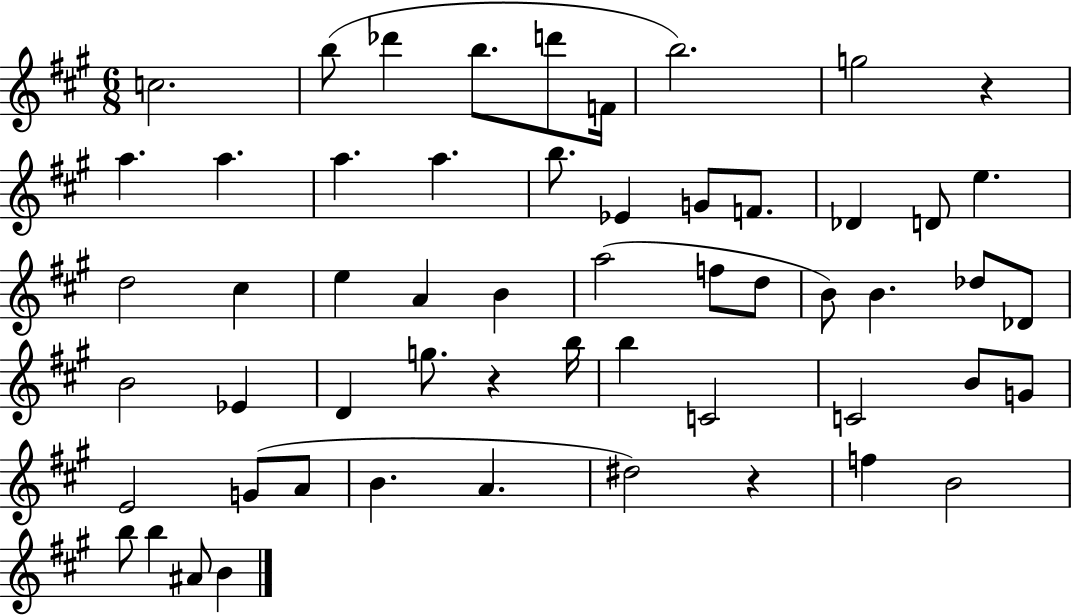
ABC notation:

X:1
T:
M:6/8
L:1/8
K:A
=c6 | (b _d'2 b3/2 =d' =F/2 | b6) | =g4 z2 |
a3 a3 | a3 a3 | b3/2 _E2 =G =F3/2 | _D2 =D e3 |
d4 c2 | e2 A2 B2 | (a4 =f d | B) B3 _d _D |
B4 _E2 | D2 =g3/2 z2 b/2 | b2 =C4 | =C4 B =G |
E4 (=G A | B3 A3 | ^d4) z2 | =f2 B4 |
b b2 ^A B2 |]